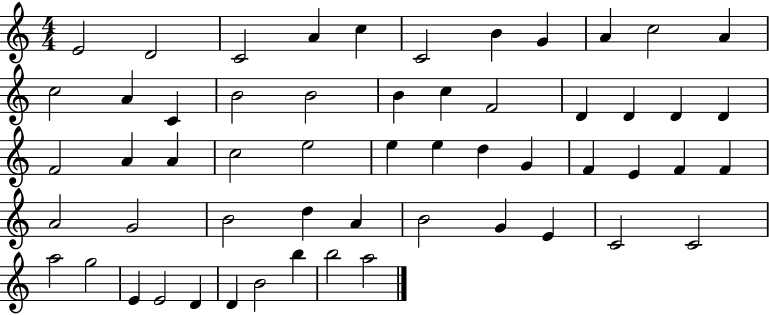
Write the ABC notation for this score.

X:1
T:
M:4/4
L:1/8
K:C
E4 D4 | C4 A2 c2 | C4 B2 G2 | A2 c4 A2 |
c4 A2 C2 | B4 B4 | B2 c2 F4 | D2 D2 D2 D2 |
F4 A2 A2 | c4 e4 | e2 e2 d2 G2 | F2 E2 F2 F2 |
A4 G4 | B4 d2 A2 | B4 G2 E2 | C4 C4 |
a4 g4 | E2 E4 D2 | D2 B4 b2 | b4 a4 |]